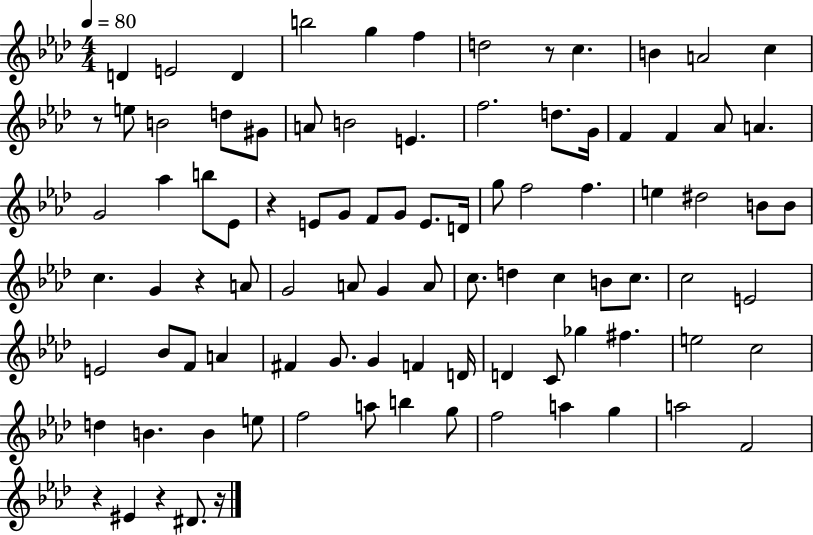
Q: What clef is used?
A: treble